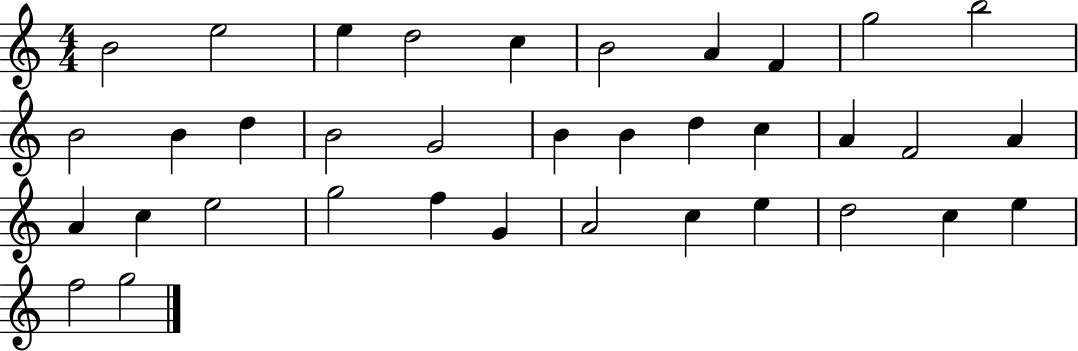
{
  \clef treble
  \numericTimeSignature
  \time 4/4
  \key c \major
  b'2 e''2 | e''4 d''2 c''4 | b'2 a'4 f'4 | g''2 b''2 | \break b'2 b'4 d''4 | b'2 g'2 | b'4 b'4 d''4 c''4 | a'4 f'2 a'4 | \break a'4 c''4 e''2 | g''2 f''4 g'4 | a'2 c''4 e''4 | d''2 c''4 e''4 | \break f''2 g''2 | \bar "|."
}